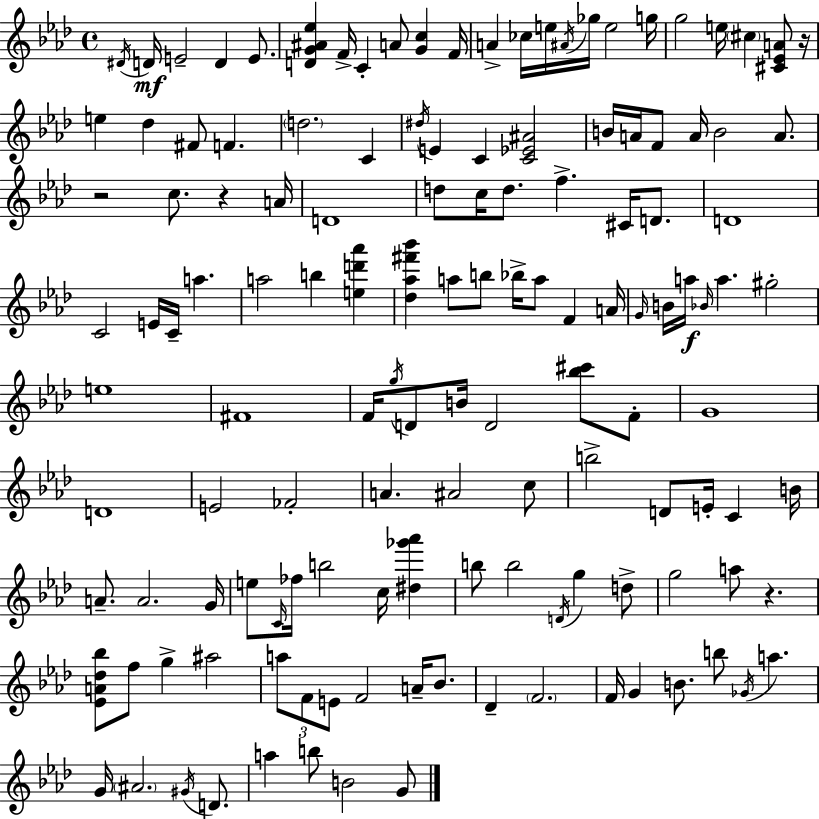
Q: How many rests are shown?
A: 4